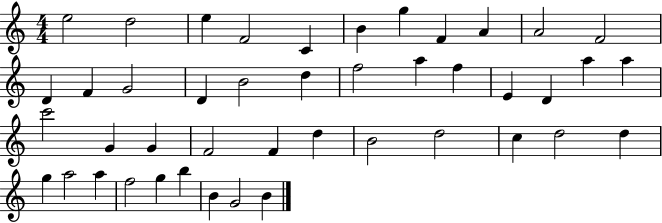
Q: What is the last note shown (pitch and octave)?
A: B4